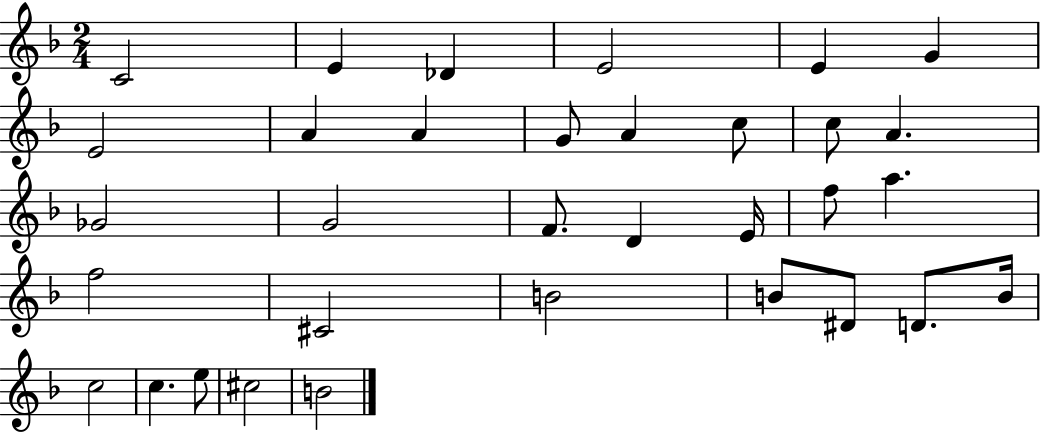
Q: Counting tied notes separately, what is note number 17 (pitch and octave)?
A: F4